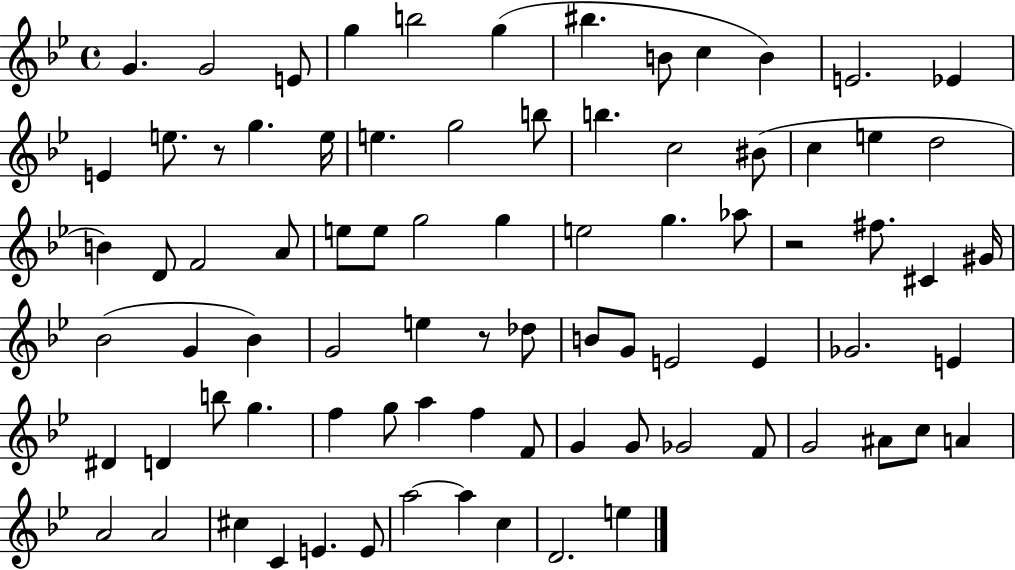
{
  \clef treble
  \time 4/4
  \defaultTimeSignature
  \key bes \major
  g'4. g'2 e'8 | g''4 b''2 g''4( | bis''4. b'8 c''4 b'4) | e'2. ees'4 | \break e'4 e''8. r8 g''4. e''16 | e''4. g''2 b''8 | b''4. c''2 bis'8( | c''4 e''4 d''2 | \break b'4) d'8 f'2 a'8 | e''8 e''8 g''2 g''4 | e''2 g''4. aes''8 | r2 fis''8. cis'4 gis'16 | \break bes'2( g'4 bes'4) | g'2 e''4 r8 des''8 | b'8 g'8 e'2 e'4 | ges'2. e'4 | \break dis'4 d'4 b''8 g''4. | f''4 g''8 a''4 f''4 f'8 | g'4 g'8 ges'2 f'8 | g'2 ais'8 c''8 a'4 | \break a'2 a'2 | cis''4 c'4 e'4. e'8 | a''2~ a''4 c''4 | d'2. e''4 | \break \bar "|."
}